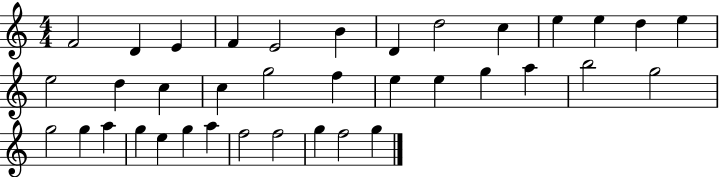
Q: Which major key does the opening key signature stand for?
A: C major